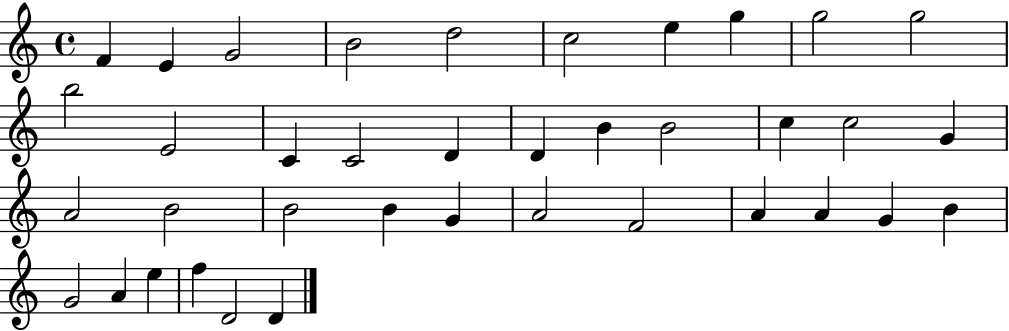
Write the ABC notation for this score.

X:1
T:
M:C
L:1/8
K:C
F2 E2 G4 | B4 d4 | c4 e2 g2 | g4 g4 |
b4 E4 | C2 C4 D2 | D2 B2 B4 | c2 c4 G2 |
A4 B4 | B4 B2 G2 | A4 F4 | A2 A2 G2 B2 |
G4 A2 e2 | f2 D4 D2 |]